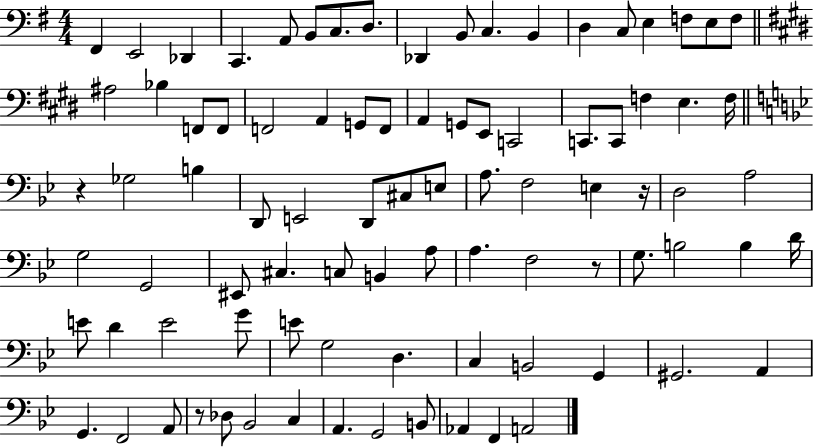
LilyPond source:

{
  \clef bass
  \numericTimeSignature
  \time 4/4
  \key g \major
  fis,4 e,2 des,4 | c,4. a,8 b,8 c8. d8. | des,4 b,8 c4. b,4 | d4 c8 e4 f8 e8 f8 | \break \bar "||" \break \key e \major ais2 bes4 f,8 f,8 | f,2 a,4 g,8 f,8 | a,4 g,8 e,8 c,2 | c,8. c,8 f4 e4. f16 | \break \bar "||" \break \key bes \major r4 ges2 b4 | d,8 e,2 d,8 cis8 e8 | a8. f2 e4 r16 | d2 a2 | \break g2 g,2 | eis,8 cis4. c8 b,4 a8 | a4. f2 r8 | g8. b2 b4 d'16 | \break e'8 d'4 e'2 g'8 | e'8 g2 d4. | c4 b,2 g,4 | gis,2. a,4 | \break g,4. f,2 a,8 | r8 des8 bes,2 c4 | a,4. g,2 b,8 | aes,4 f,4 a,2 | \break \bar "|."
}